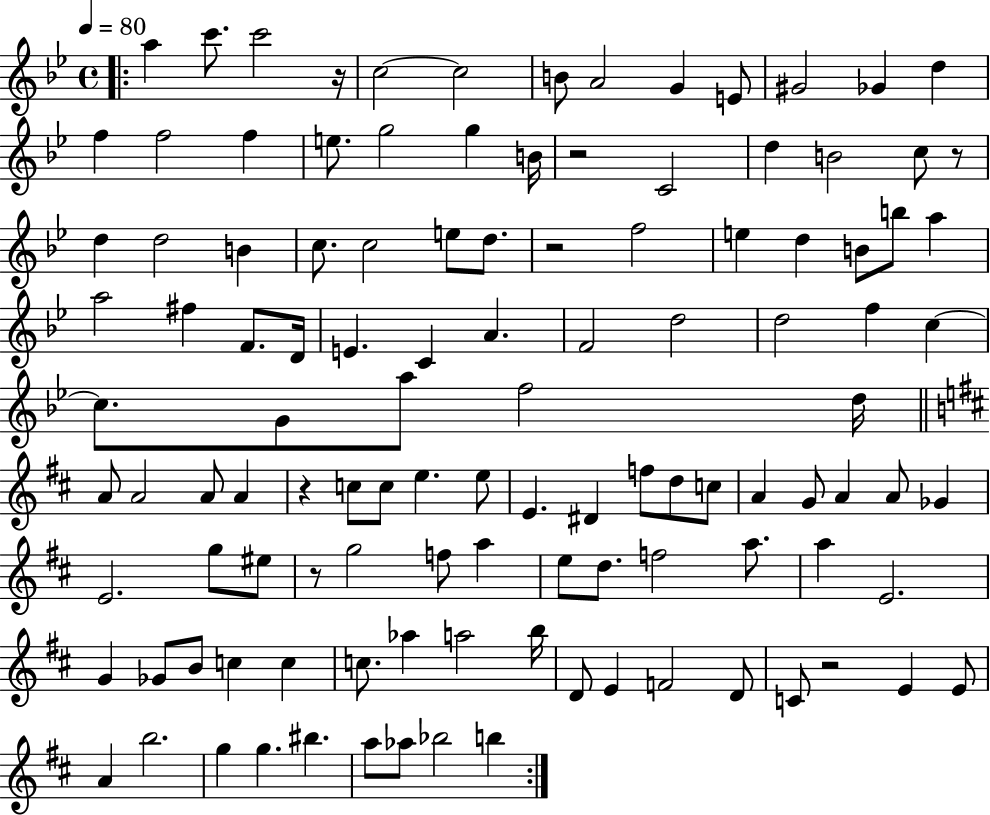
A5/q C6/e. C6/h R/s C5/h C5/h B4/e A4/h G4/q E4/e G#4/h Gb4/q D5/q F5/q F5/h F5/q E5/e. G5/h G5/q B4/s R/h C4/h D5/q B4/h C5/e R/e D5/q D5/h B4/q C5/e. C5/h E5/e D5/e. R/h F5/h E5/q D5/q B4/e B5/e A5/q A5/h F#5/q F4/e. D4/s E4/q. C4/q A4/q. F4/h D5/h D5/h F5/q C5/q C5/e. G4/e A5/e F5/h D5/s A4/e A4/h A4/e A4/q R/q C5/e C5/e E5/q. E5/e E4/q. D#4/q F5/e D5/e C5/e A4/q G4/e A4/q A4/e Gb4/q E4/h. G5/e E#5/e R/e G5/h F5/e A5/q E5/e D5/e. F5/h A5/e. A5/q E4/h. G4/q Gb4/e B4/e C5/q C5/q C5/e. Ab5/q A5/h B5/s D4/e E4/q F4/h D4/e C4/e R/h E4/q E4/e A4/q B5/h. G5/q G5/q. B#5/q. A5/e Ab5/e Bb5/h B5/q